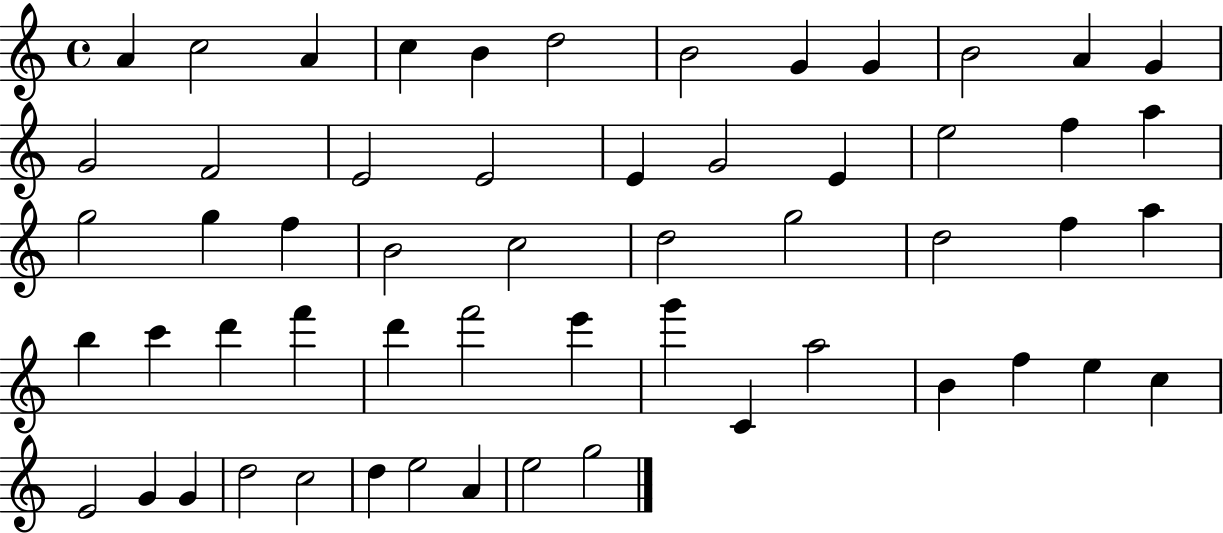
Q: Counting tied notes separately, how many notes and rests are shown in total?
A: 56